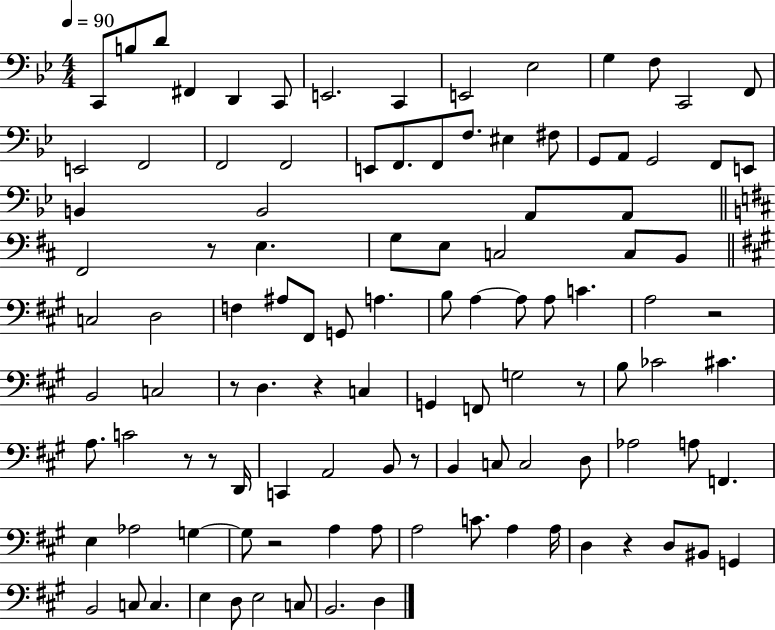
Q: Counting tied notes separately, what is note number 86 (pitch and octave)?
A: A3